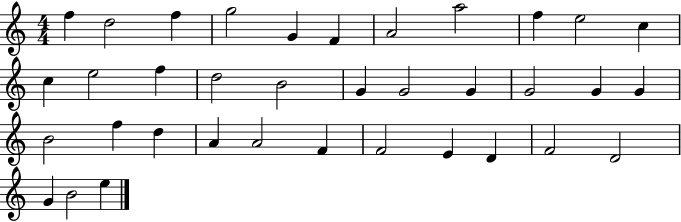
X:1
T:
M:4/4
L:1/8
K:C
f2 d4 f2 | g4 G2 F2 | A4 a4 | f2 e4 c2 |
c2 e4 f2 | d4 B4 | G2 G4 G2 | G4 G2 G2 |
B4 f2 d2 | A2 A4 F2 | F4 E2 D2 | F4 D4 |
G2 B4 e2 |]